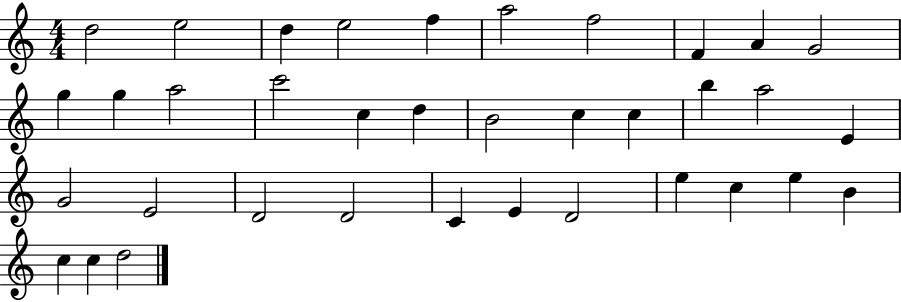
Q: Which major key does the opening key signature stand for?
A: C major